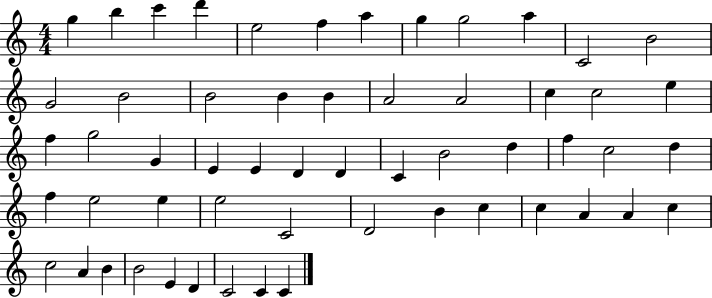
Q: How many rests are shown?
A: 0